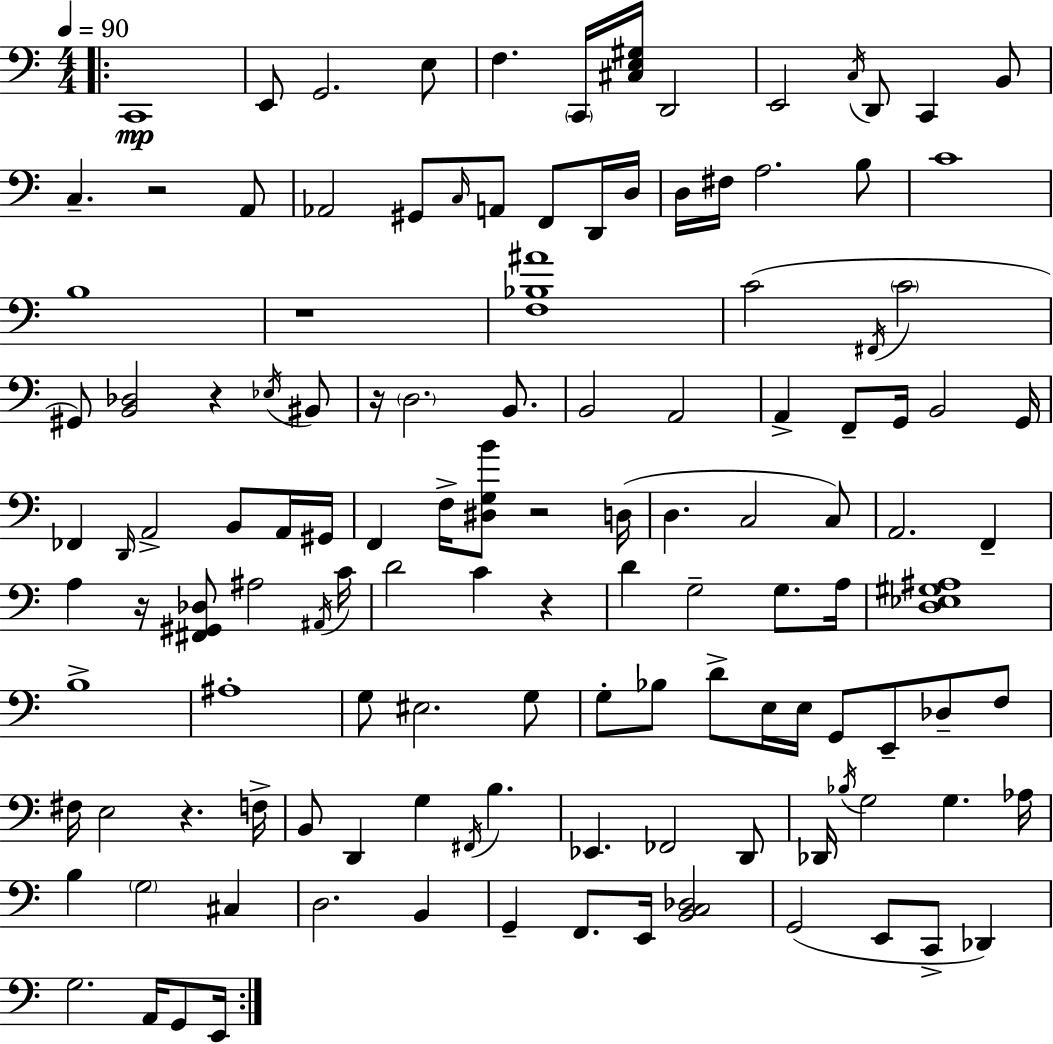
X:1
T:
M:4/4
L:1/8
Q:1/4=90
K:C clef=bass
|: !mp!C,,8 | E,, G,,6 E, | F,3 C,,/2 [^C,E,^G,]/2 D,,4 | E,,4 {/C,/2} D,, C,,2 B,, |
!tenuto!C,3 z4 A,, | _A,,4 ^G,, {C,/2} =A,, F,, D,,/2 D,/2 | D,/2 ^F,/2 A,6 B, | C8 |
B,8 | z8 | [F,_B,^A]8 | (C4 {/^F,,/2} C4 |
^G,,) [B,,_D,]4 z2 {/_E,/2} ^B,, | z/2 D,6 B,,3/2 | B,,4 A,,4 | !accent!A,,2 !tenuto!F,, G,,/2 B,,4 G,,/2 |
_F,,2 {D,,/2} !accent!A,,4 B,, A,,/2 ^G,,/2 | F,,2 !accent!F,/2 [^D,G,B] z4 (=D,/2 | D,3 C,4 C,) | A,,6 !tenuto!F,,2 |
A,2 z/2 [^F,,^G,,_D,] ^A,4 {/^A,,/2} C/2 | D4 C2 z2 | D2 !tenuto!G,4 G,3/2 A,/2 | [D,_E,^G,^A,]8 |
!accent!B,8 | .^A,8 | G, ^E,6 G, | .G, _B, !accent!D E,/2 E,/2 G,, !tenuto!E,, !tenuto!_D, F, |
^F,/2 E,4 z3 !accent!=F,/2 | B,, D,,2 G,2 {/^F,,/2} B,3 | _E,,3 _F,,4 D,, | _D,,/2 {/_B,/2} G,4 G,3 _A,/2 |
B,2 G,4 ^C,2 | D,6 B,,2 | !tenuto!G,,2 F,,3/2 E,,/2 [B,,C,_D,]4 | (G,,4 E,, !accent!C,, _D,,2) |
G,6 A,,/2 G,, E,,/2 :|